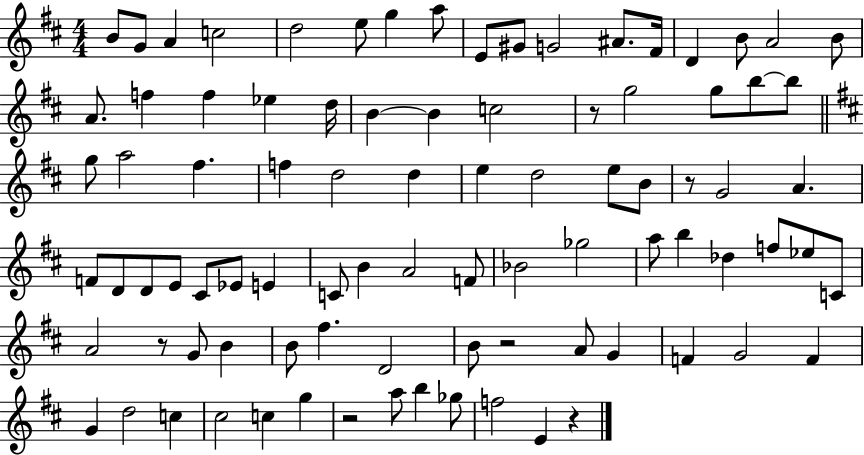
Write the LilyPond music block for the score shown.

{
  \clef treble
  \numericTimeSignature
  \time 4/4
  \key d \major
  b'8 g'8 a'4 c''2 | d''2 e''8 g''4 a''8 | e'8 gis'8 g'2 ais'8. fis'16 | d'4 b'8 a'2 b'8 | \break a'8. f''4 f''4 ees''4 d''16 | b'4~ b'4 c''2 | r8 g''2 g''8 b''8~ b''8 | \bar "||" \break \key d \major g''8 a''2 fis''4. | f''4 d''2 d''4 | e''4 d''2 e''8 b'8 | r8 g'2 a'4. | \break f'8 d'8 d'8 e'8 cis'8 ees'8 e'4 | c'8 b'4 a'2 f'8 | bes'2 ges''2 | a''8 b''4 des''4 f''8 ees''8 c'8 | \break a'2 r8 g'8 b'4 | b'8 fis''4. d'2 | b'8 r2 a'8 g'4 | f'4 g'2 f'4 | \break g'4 d''2 c''4 | cis''2 c''4 g''4 | r2 a''8 b''4 ges''8 | f''2 e'4 r4 | \break \bar "|."
}